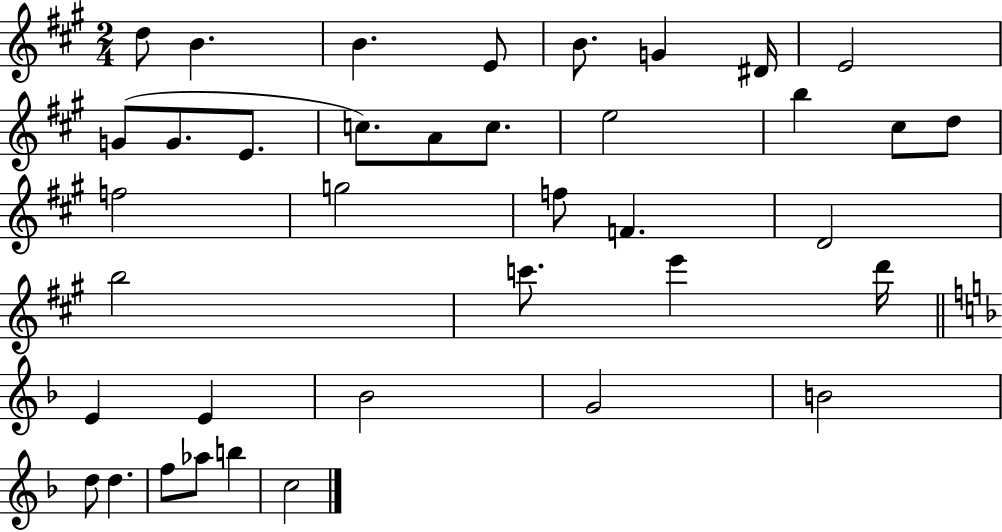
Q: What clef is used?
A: treble